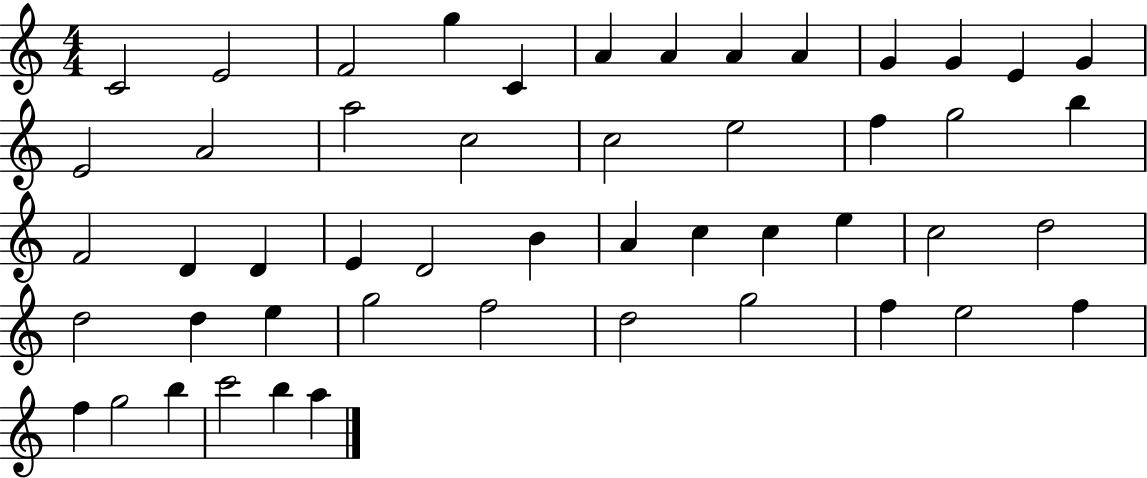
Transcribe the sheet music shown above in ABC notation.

X:1
T:
M:4/4
L:1/8
K:C
C4 E4 | F4 g2 C2 | A2 A2 A2 A2 | G2 G2 E2 G2 |
E4 A4 | a4 c4 | c4 e4 | f2 g4 b2 |
F4 D2 D2 | E2 D4 B2 | A2 c2 c2 e2 | c4 d4 |
d4 d2 e2 | g4 f4 | d4 g4 | f2 e4 f2 |
f2 g4 b2 | c'4 b2 a2 |]